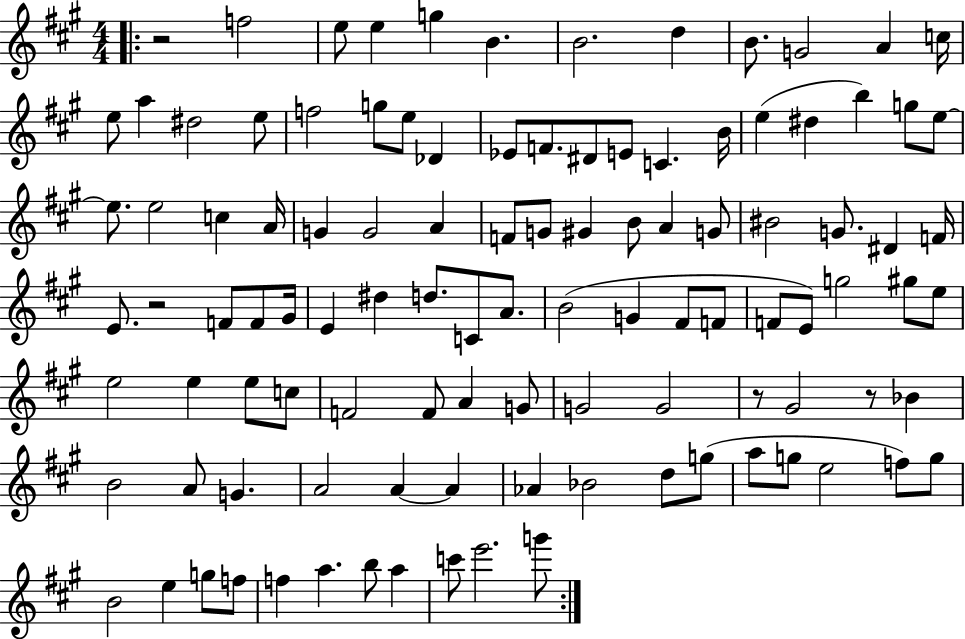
X:1
T:
M:4/4
L:1/8
K:A
|: z4 =f4 | e e2 =g2 B3 | B6 d2 | B3/2 =G4 A2 =c/2 |
e a2 ^d4 e | =f4 =g e _D2 | _E =F3/2 ^D =E =C3 B/2 | (e2 ^d2 b2) =g e- |
e3/2 e4 =c2 A/2 | =G2 =G4 A2 | =F =G ^G2 B A2 =G | ^B4 =G3/2 ^D2 =F/2 |
E3/2 z4 =F =F G/2 | E2 ^d2 =d3/2 =C A3/2 | (B4 =G2 F =F | =F E) =g4 ^g e |
e4 e2 e =c | =F4 =F A2 =G | =G4 =G4 | z G4 z _B2 |
B4 A =G3 | A4 A2- A2 | _A2 _B4 d (=g | a =g e4 =f) =g |
B4 e2 =g =f | =f2 a3 b a2 | =c' e'6 =g' :|